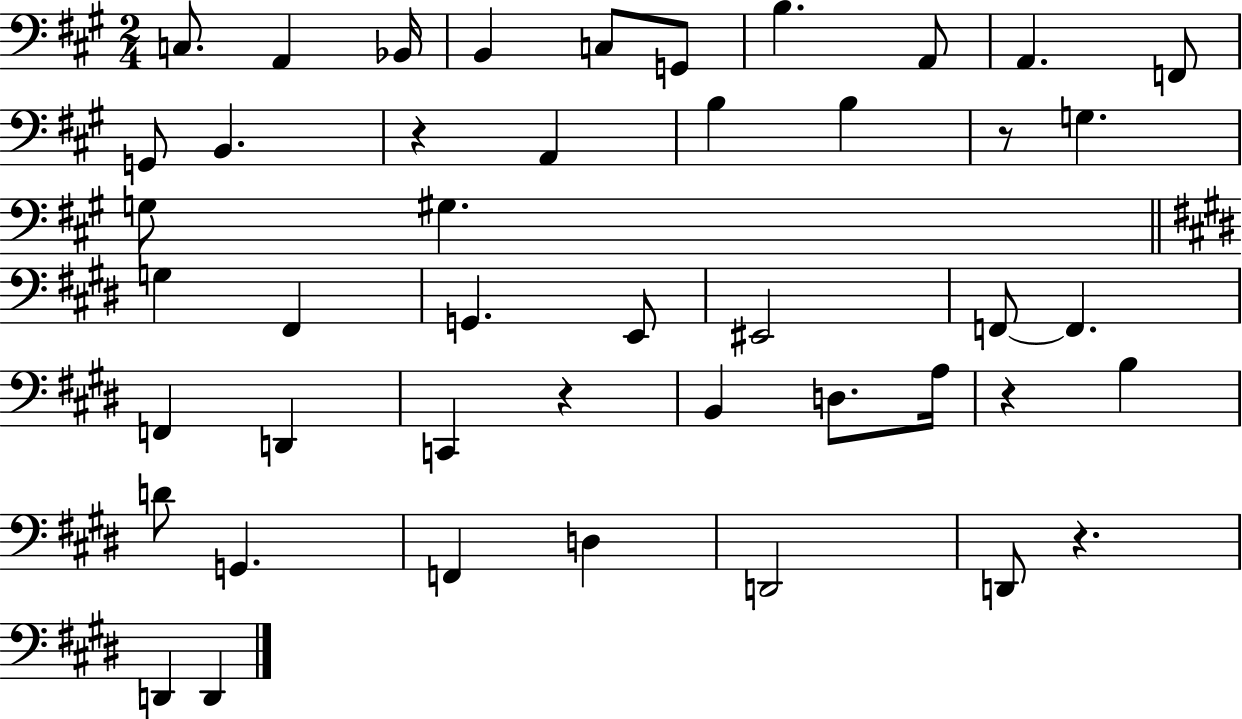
X:1
T:
M:2/4
L:1/8
K:A clef=bass
=C,3/2 A,,2 _B,,/2 | B,,2 =C, =G,, | B,3 A,, | A,,3 =F,, |
=G,, B,,3 | z2 A,,2 | B,2 B,2 | z =G,3 |
=G, ^G,3 ||
K:E clef=bass
=G,2 F,,2 | =G,,3 E,, | ^E,,4 | =F,,- =F,,3 |
=F,,2 =D,,2 | =C,,2 z2 | B,,2 =D,3/2 A,/2 | z2 B,2 |
=D =G,,3 | =F,,2 =D,2 | =D,,4 | =D,, z3 |
=D,,2 =D,,2 |]